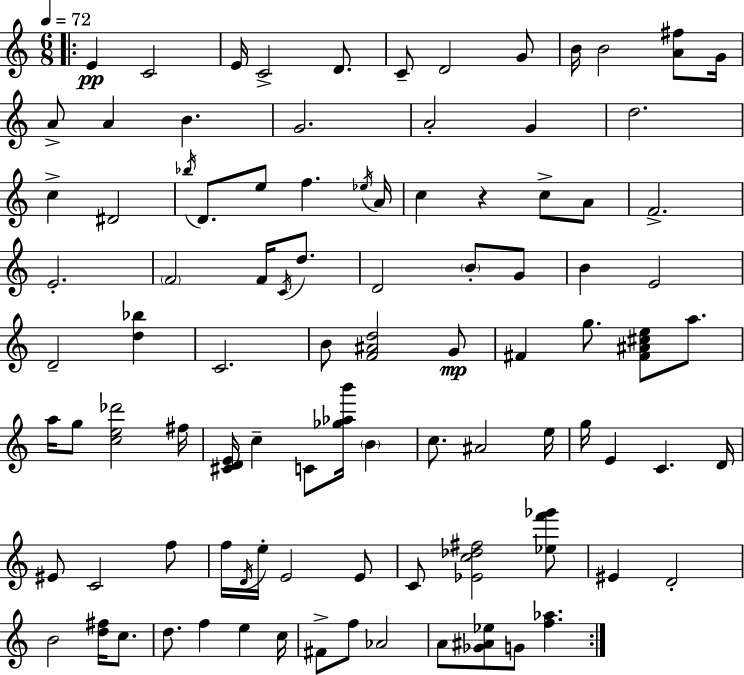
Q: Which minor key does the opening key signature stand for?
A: A minor